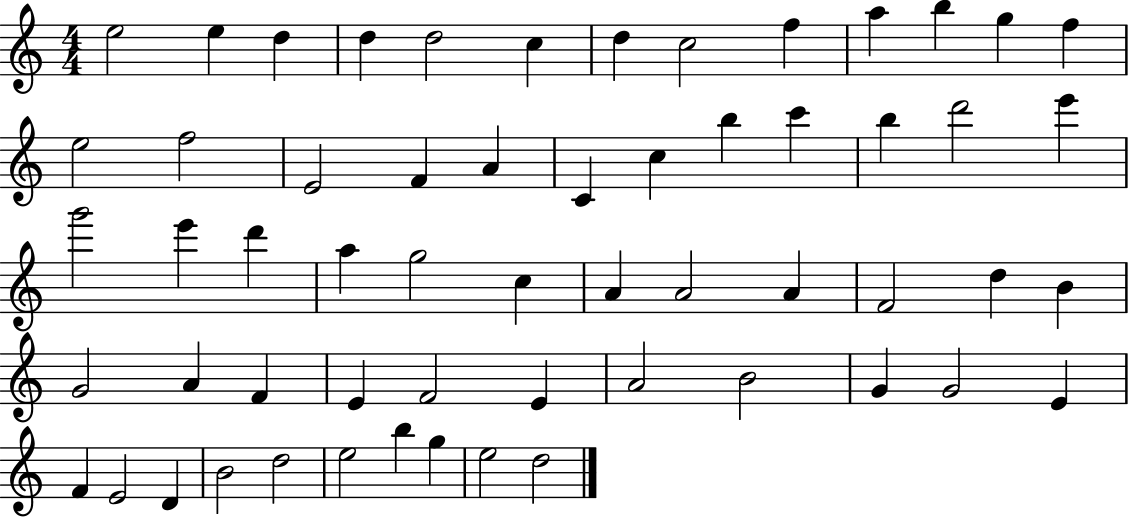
E5/h E5/q D5/q D5/q D5/h C5/q D5/q C5/h F5/q A5/q B5/q G5/q F5/q E5/h F5/h E4/h F4/q A4/q C4/q C5/q B5/q C6/q B5/q D6/h E6/q G6/h E6/q D6/q A5/q G5/h C5/q A4/q A4/h A4/q F4/h D5/q B4/q G4/h A4/q F4/q E4/q F4/h E4/q A4/h B4/h G4/q G4/h E4/q F4/q E4/h D4/q B4/h D5/h E5/h B5/q G5/q E5/h D5/h